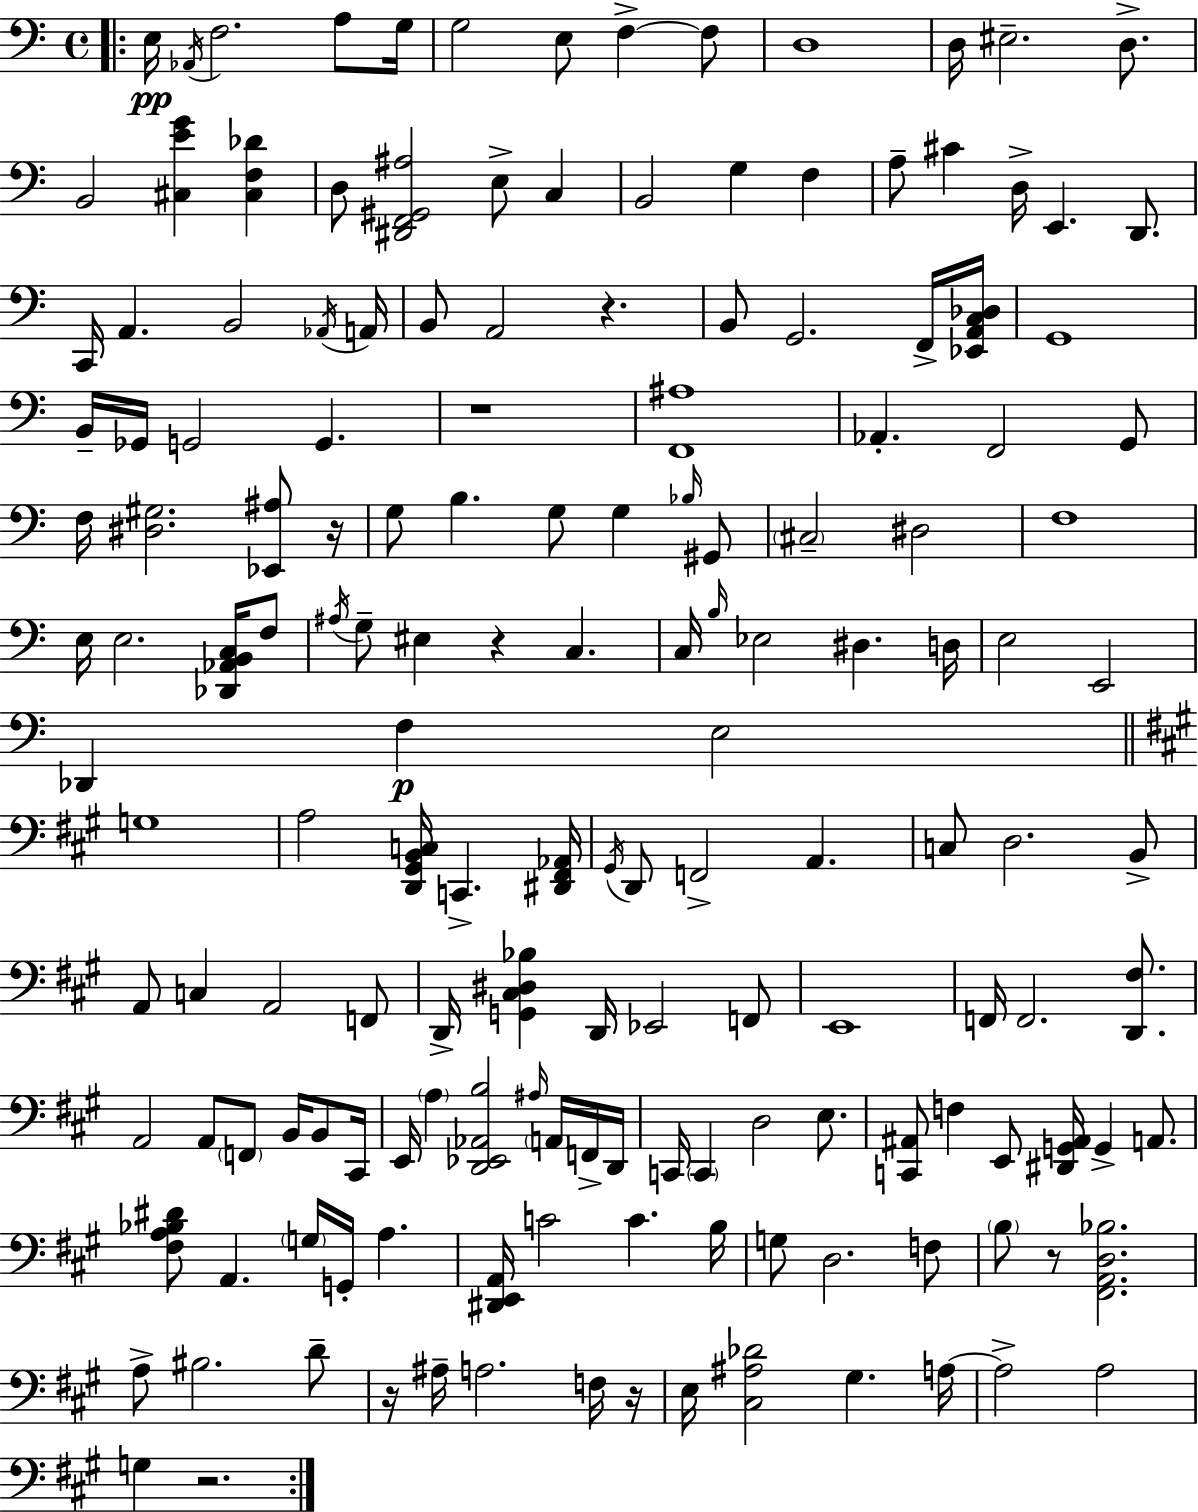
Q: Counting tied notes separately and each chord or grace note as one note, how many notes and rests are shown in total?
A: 161